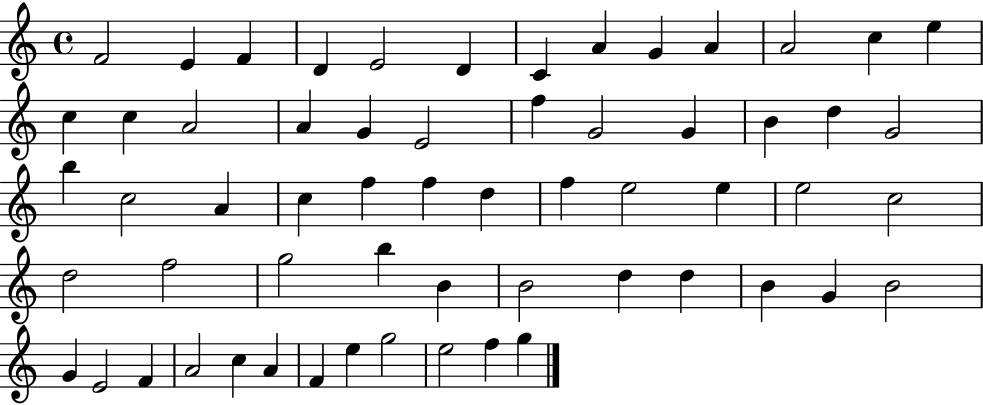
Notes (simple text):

F4/h E4/q F4/q D4/q E4/h D4/q C4/q A4/q G4/q A4/q A4/h C5/q E5/q C5/q C5/q A4/h A4/q G4/q E4/h F5/q G4/h G4/q B4/q D5/q G4/h B5/q C5/h A4/q C5/q F5/q F5/q D5/q F5/q E5/h E5/q E5/h C5/h D5/h F5/h G5/h B5/q B4/q B4/h D5/q D5/q B4/q G4/q B4/h G4/q E4/h F4/q A4/h C5/q A4/q F4/q E5/q G5/h E5/h F5/q G5/q